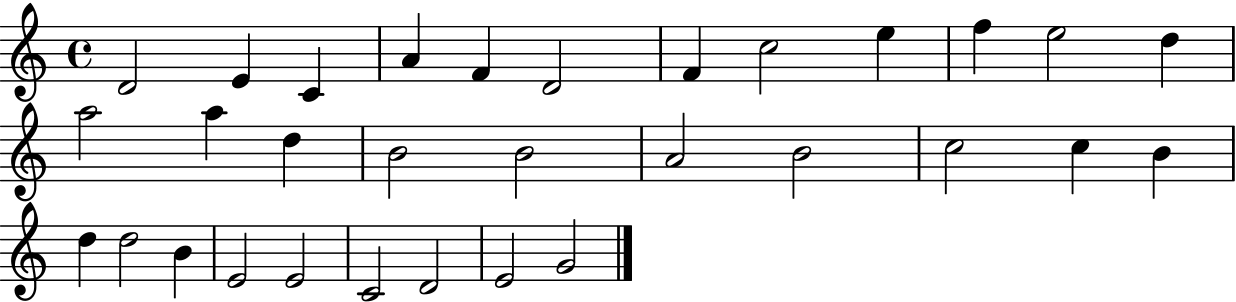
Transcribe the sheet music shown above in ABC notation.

X:1
T:
M:C
L:1/8
K:C
D4 E2 C2 | A2 F2 D4 | F2 c4 e2 | f2 e4 d2 |
a4 a2 d2 | B4 B4 | A4 B4 | c4 c2 B2 |
d2 d4 B2 | E4 E4 | C4 D4 | E4 G4 |]